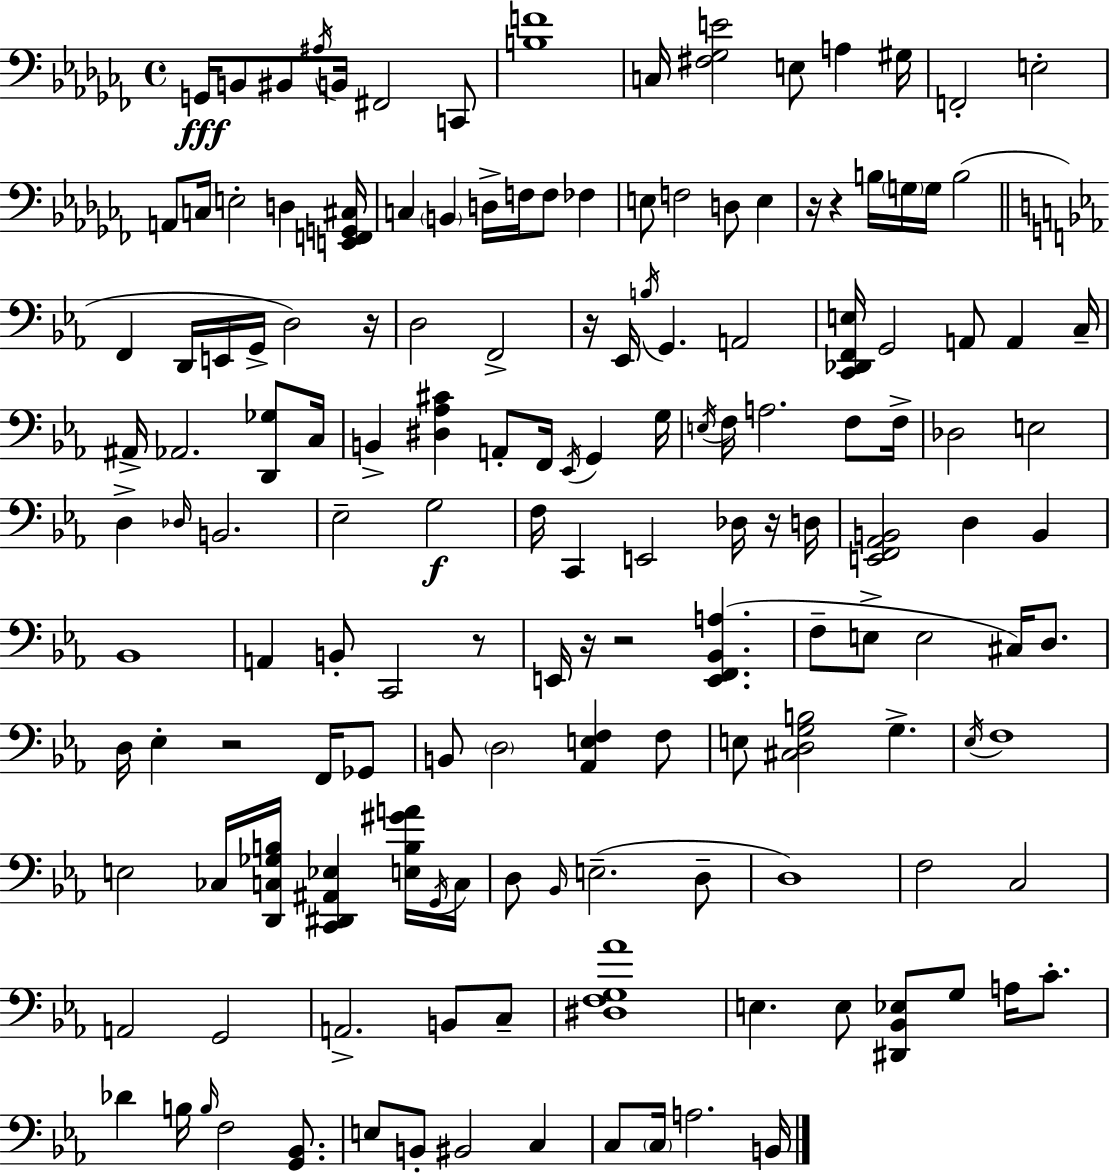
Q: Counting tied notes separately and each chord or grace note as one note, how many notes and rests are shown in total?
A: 153